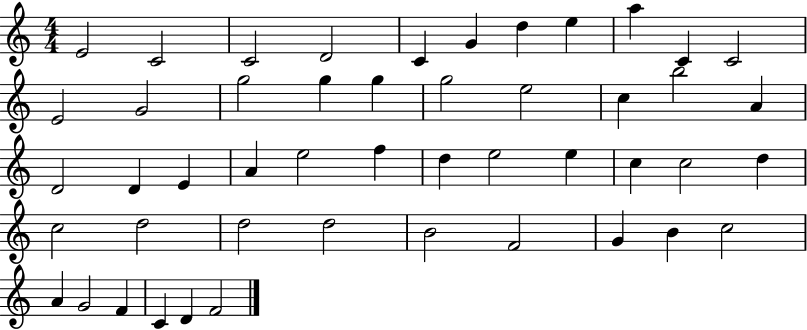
X:1
T:
M:4/4
L:1/8
K:C
E4 C4 | C4 D4 | C2 G2 d2 e2 | a2 C2 C4 |
E4 G4 | g4 g2 g2 | g4 e4 | c2 b4 A2 |
D4 D2 E2 | A2 e4 f2 | d2 e4 e2 | c2 c4 d2 |
c4 d4 | d4 d4 | B4 F4 | G2 B2 c4 |
A2 G4 F2 | C2 D2 F4 |]